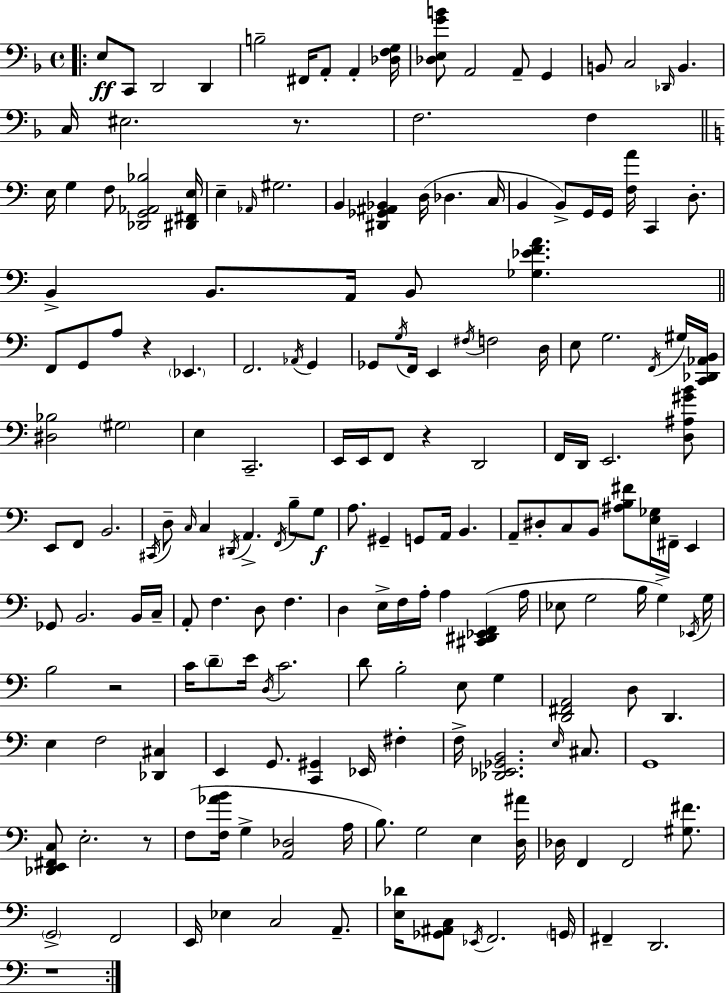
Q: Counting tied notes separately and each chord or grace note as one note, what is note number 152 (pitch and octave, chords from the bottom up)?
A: F3